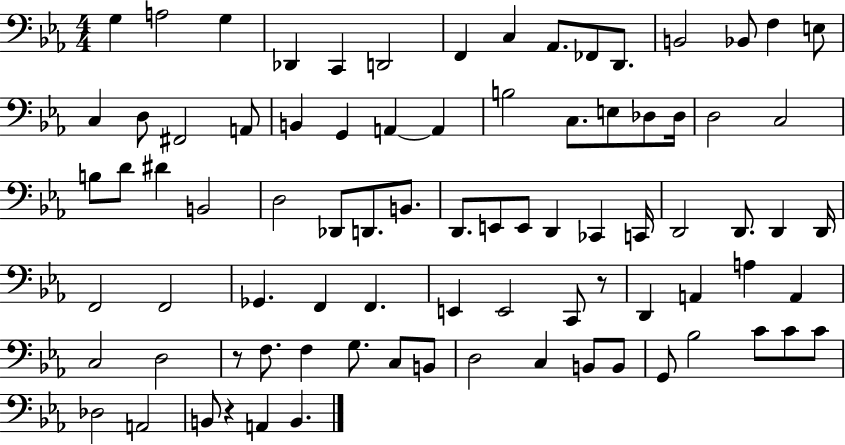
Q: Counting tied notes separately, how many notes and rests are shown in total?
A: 84